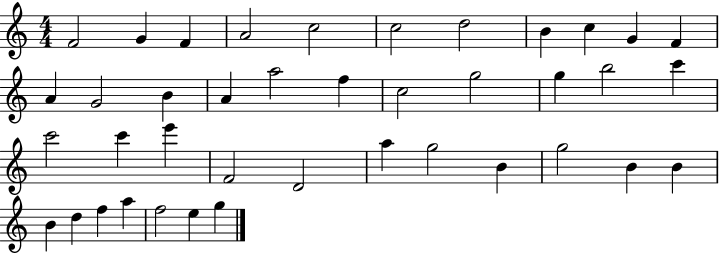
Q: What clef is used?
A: treble